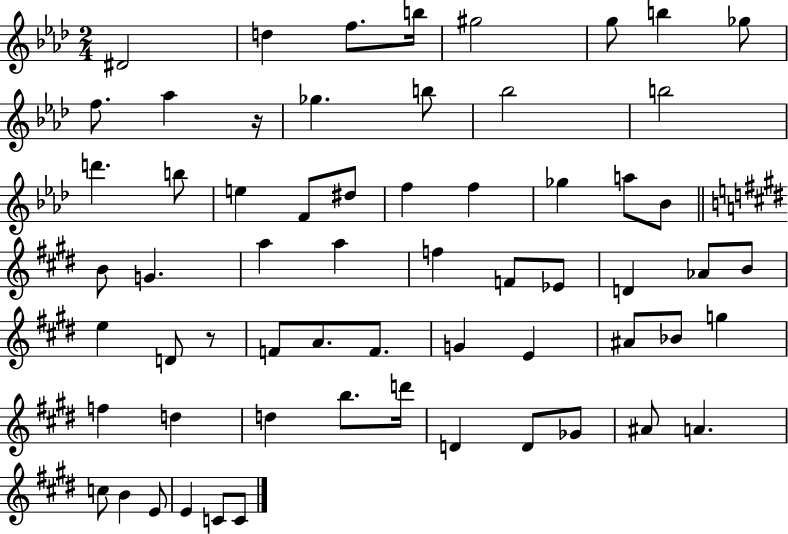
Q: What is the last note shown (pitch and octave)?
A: C4